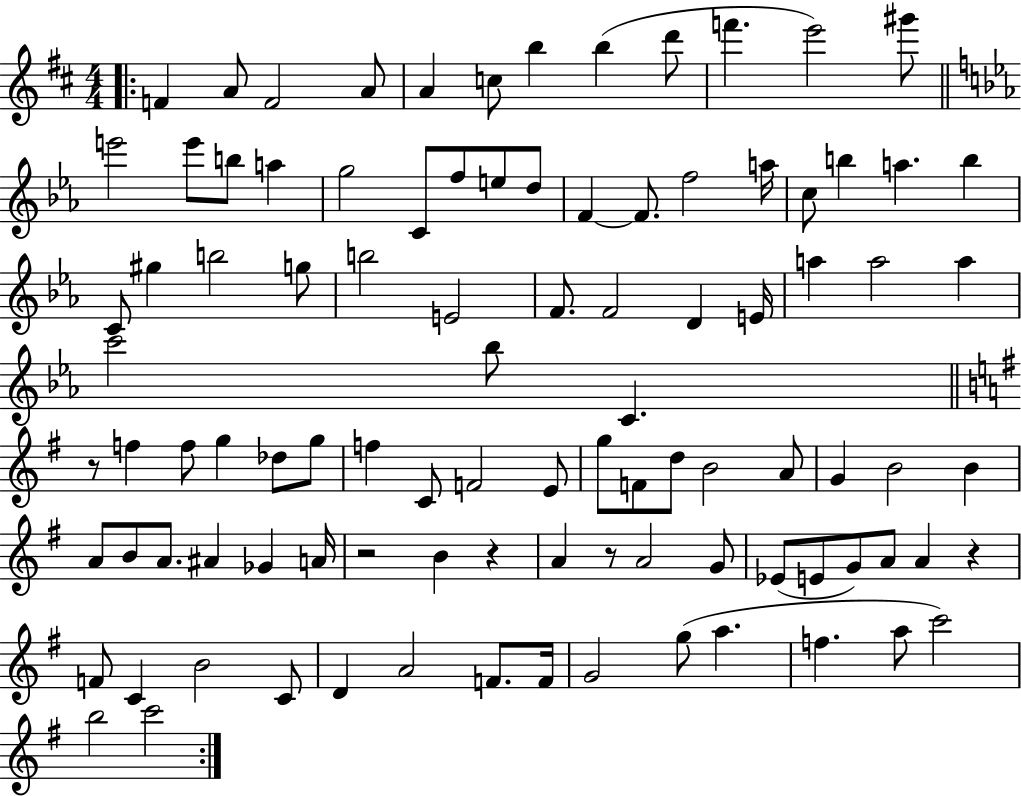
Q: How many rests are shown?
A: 5